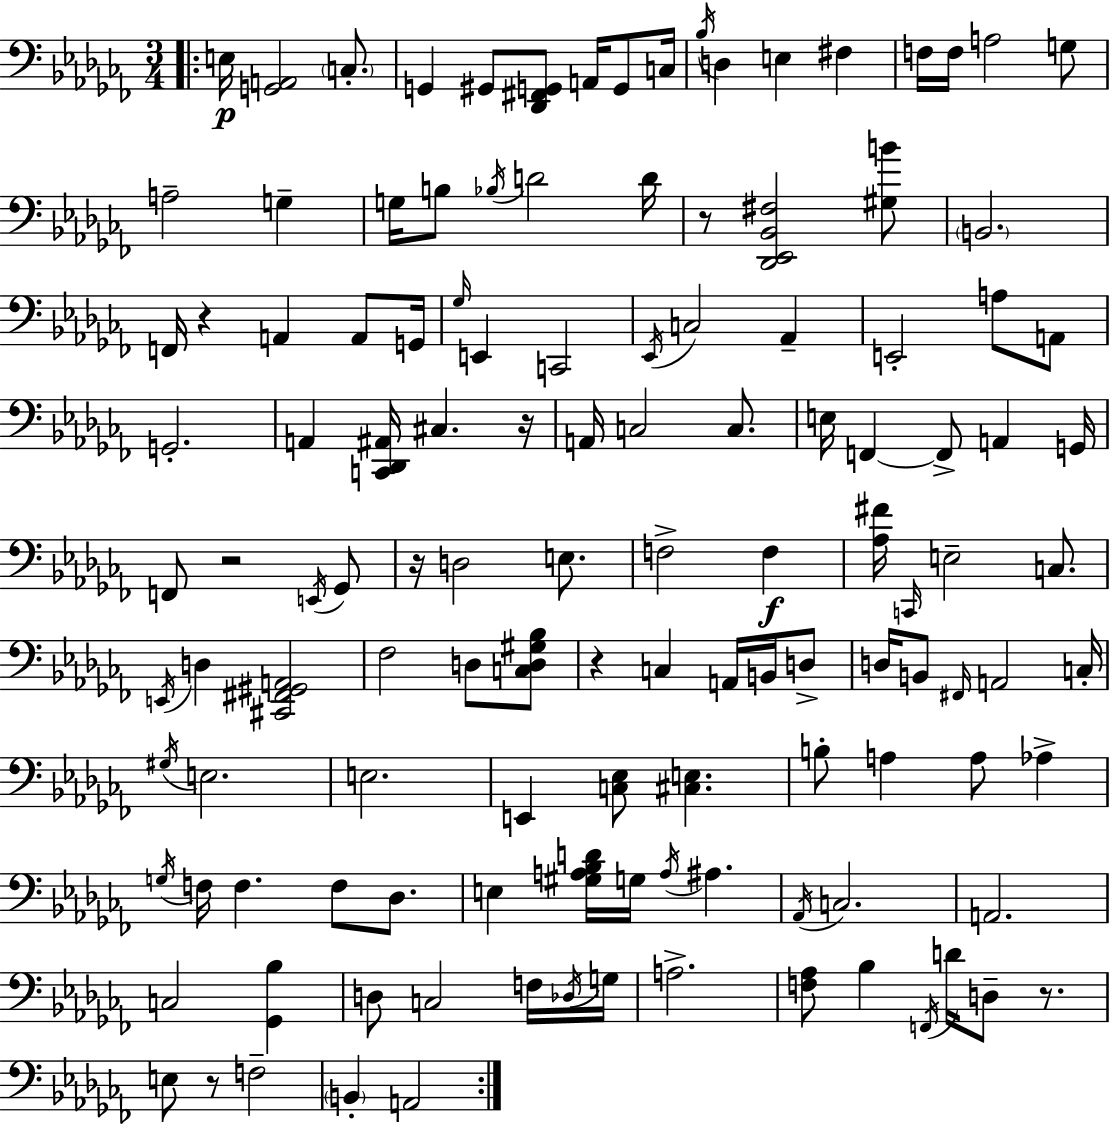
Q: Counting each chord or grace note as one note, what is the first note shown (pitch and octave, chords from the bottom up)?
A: E3